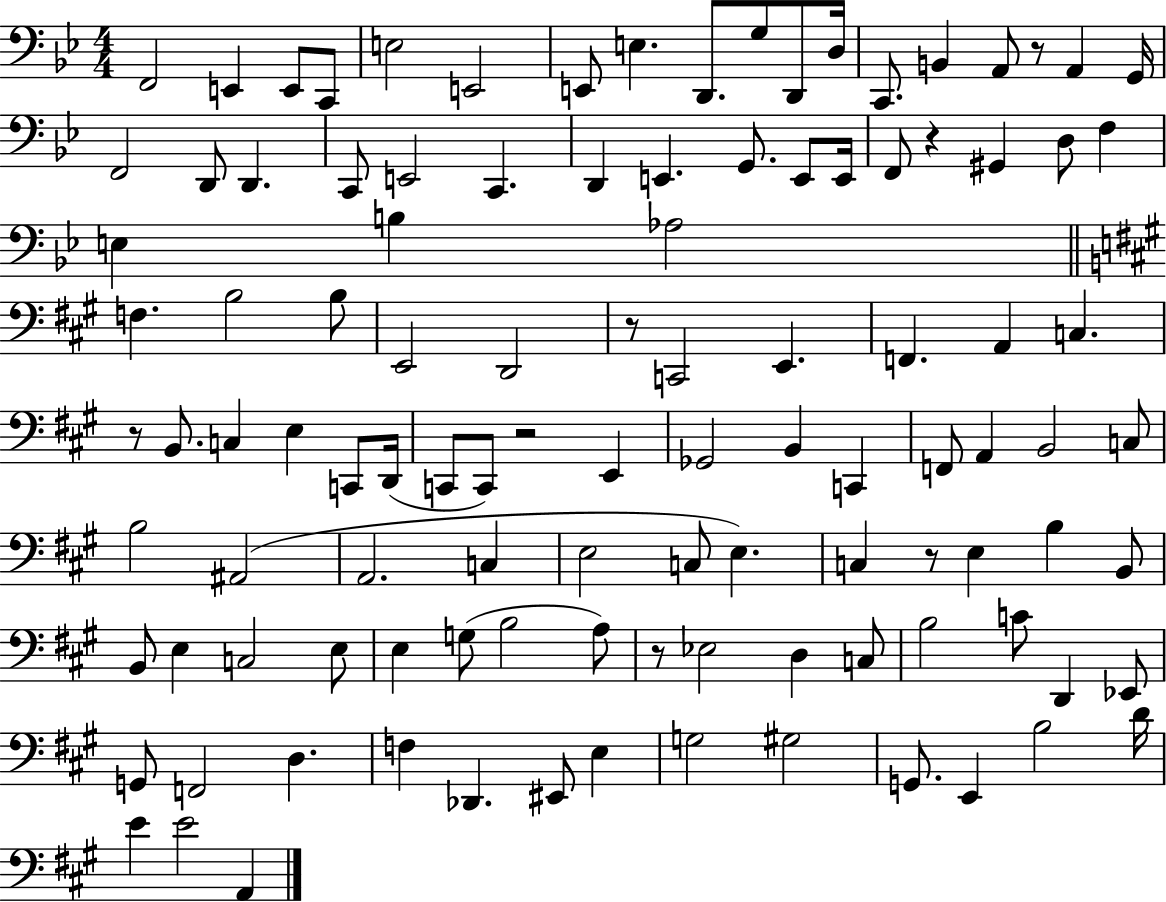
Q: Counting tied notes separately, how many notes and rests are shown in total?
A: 109